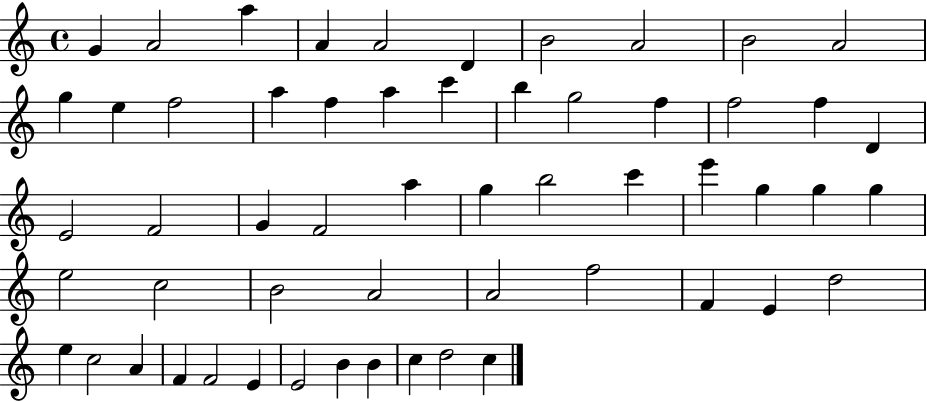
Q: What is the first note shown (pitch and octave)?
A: G4